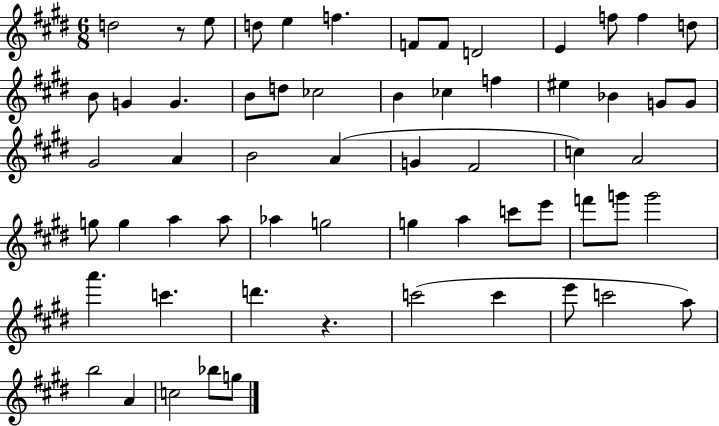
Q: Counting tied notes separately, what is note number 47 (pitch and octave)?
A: A6